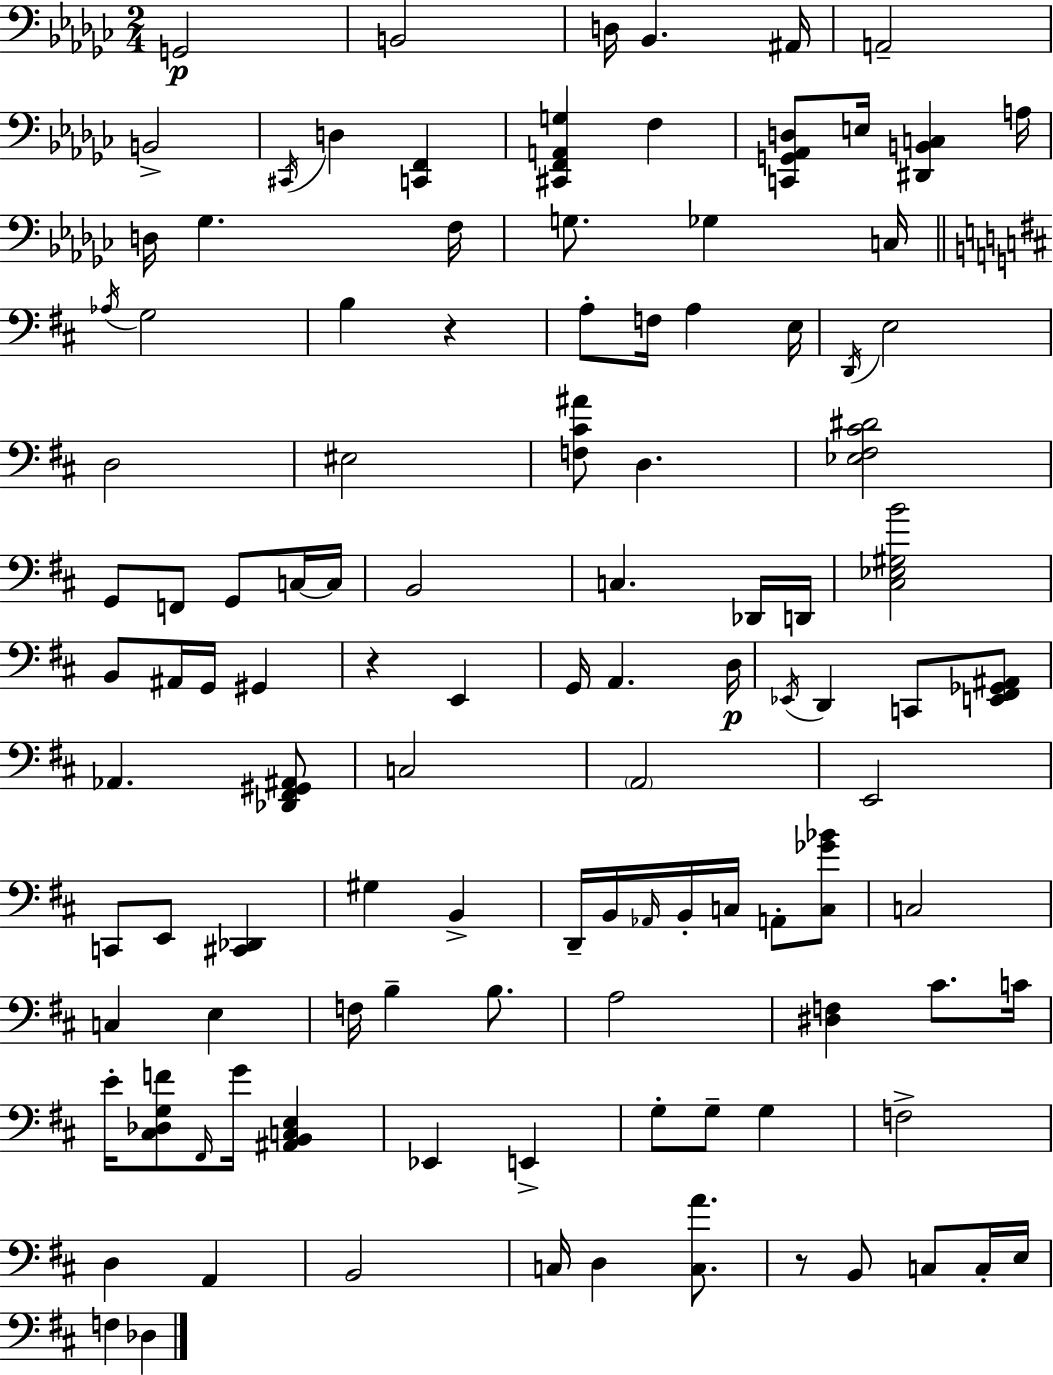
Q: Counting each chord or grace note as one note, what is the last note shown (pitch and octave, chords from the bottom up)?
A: Db3